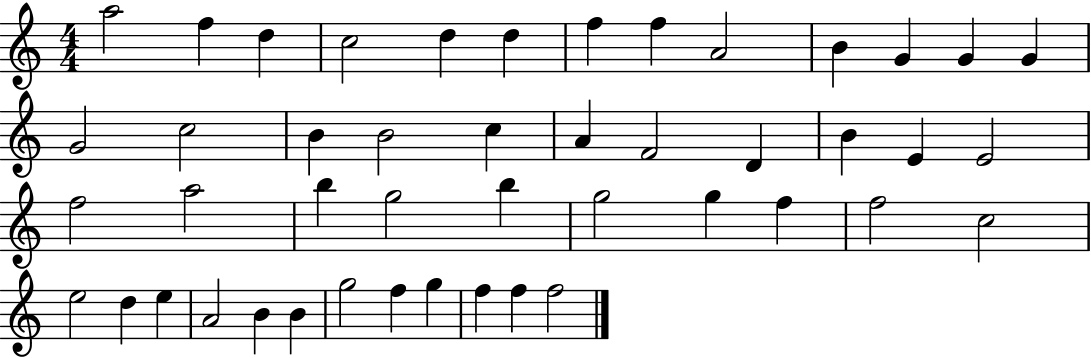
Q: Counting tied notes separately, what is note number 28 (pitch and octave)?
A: G5